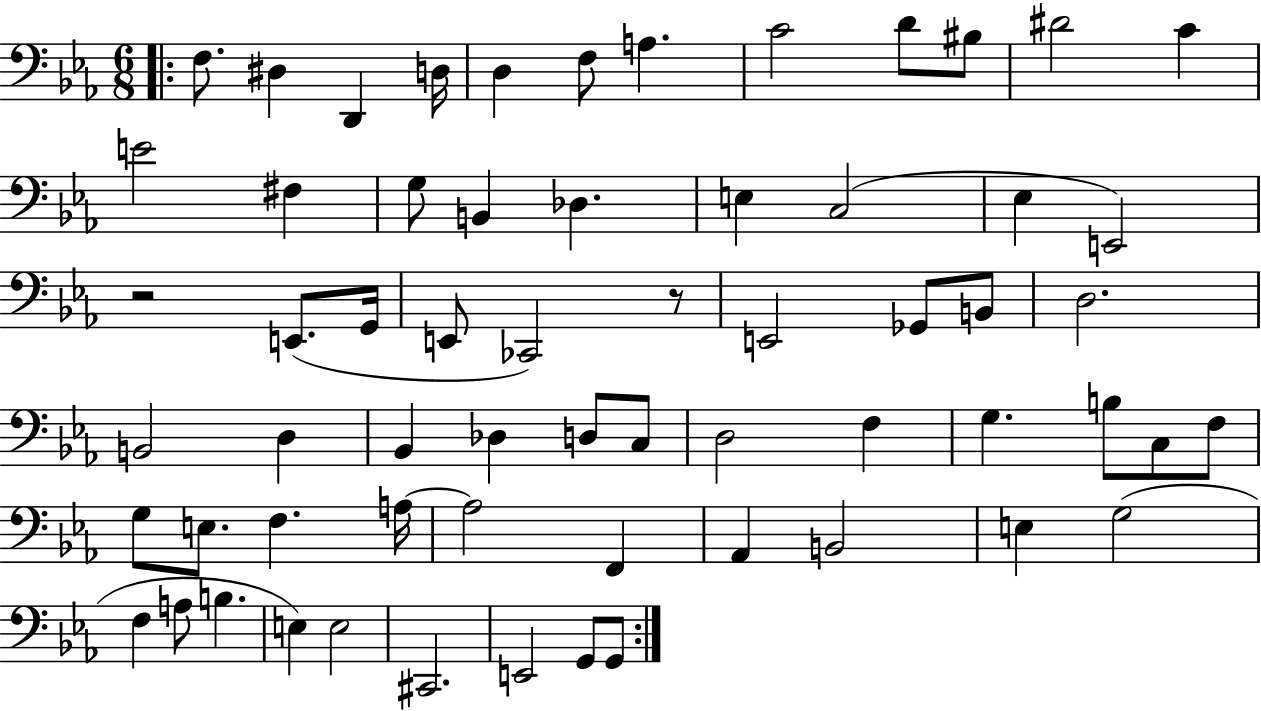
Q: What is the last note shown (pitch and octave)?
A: G2